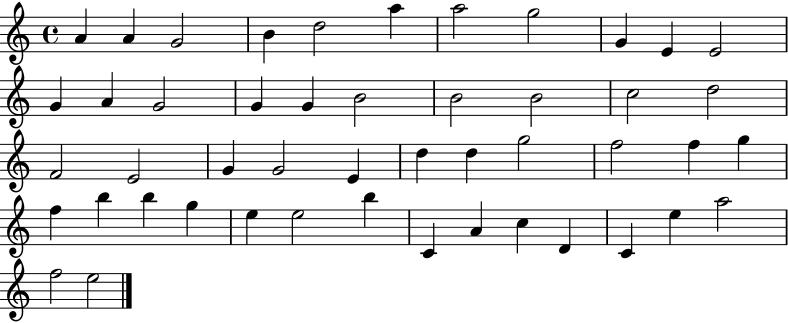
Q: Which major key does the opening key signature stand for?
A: C major